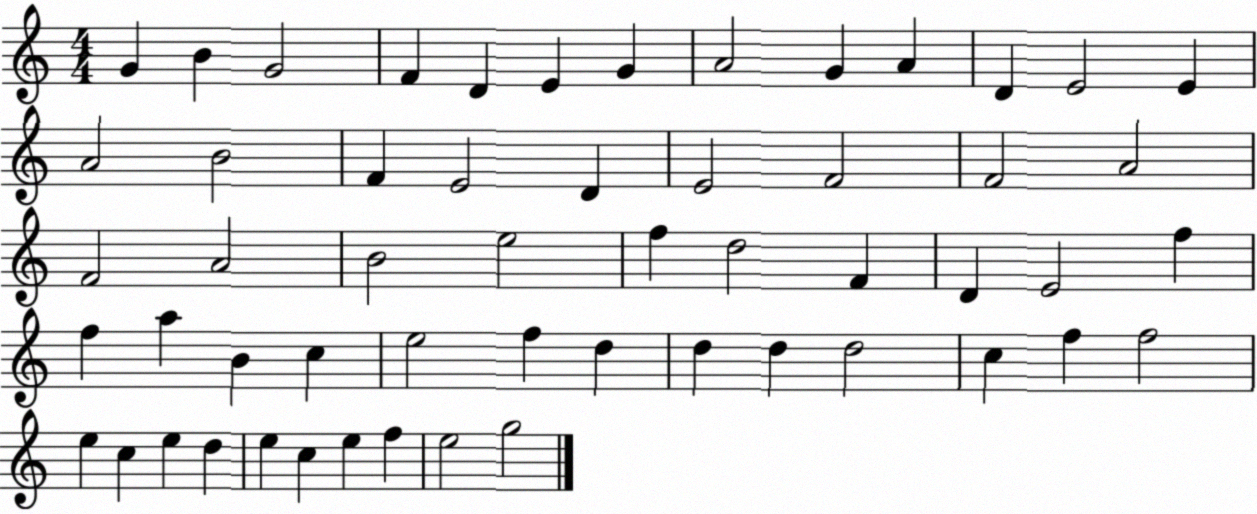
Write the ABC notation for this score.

X:1
T:
M:4/4
L:1/8
K:C
G2 B2 G4 | F2 D2 E2 G2 | A4 G2 A2 | D2 E4 E2 |
A4 B4 | F2 E4 D2 | E4 F4 | F4 A4 |
F4 A4 | B4 e4 | f2 d4 F2 | D2 E4 f2 |
f2 a2 B2 c2 | e4 f2 d2 | d2 d2 d4 | c2 f2 f4 |
e2 c2 e2 d2 | e2 c2 e2 f2 | e4 g4 |]